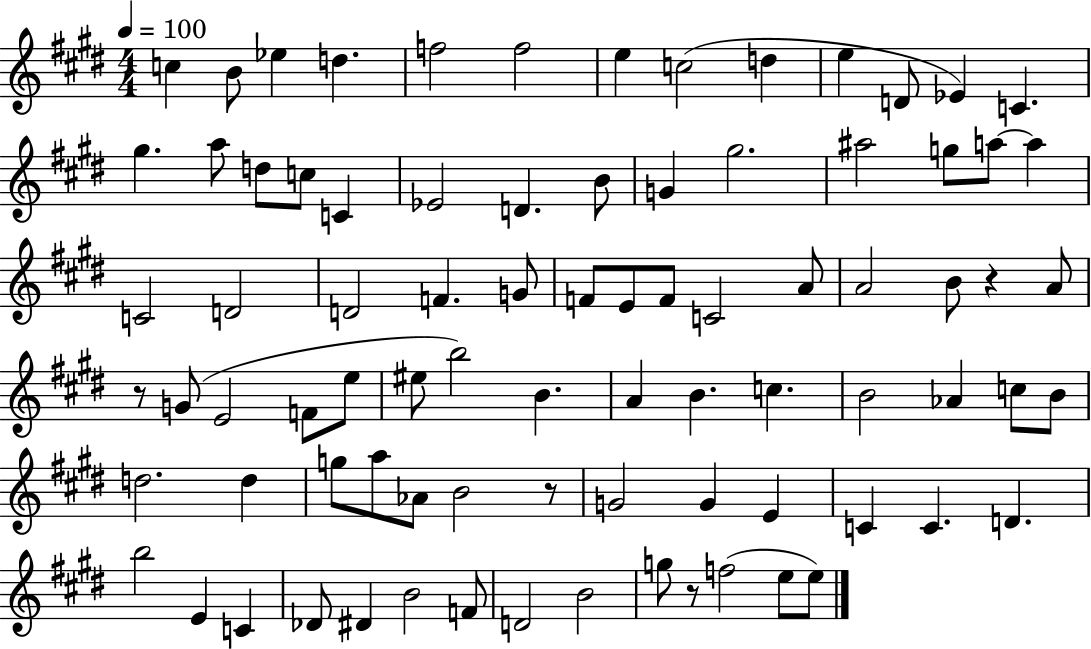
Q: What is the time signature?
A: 4/4